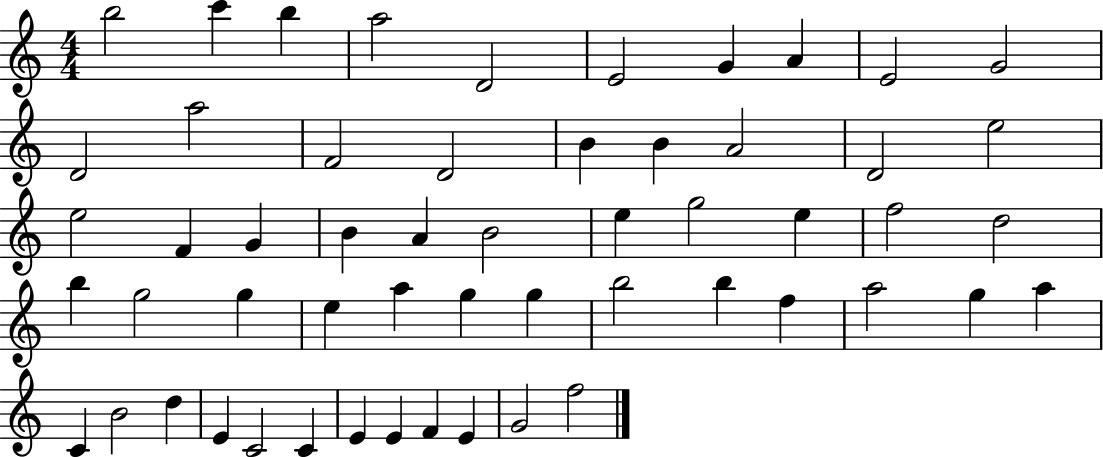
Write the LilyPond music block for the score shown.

{
  \clef treble
  \numericTimeSignature
  \time 4/4
  \key c \major
  b''2 c'''4 b''4 | a''2 d'2 | e'2 g'4 a'4 | e'2 g'2 | \break d'2 a''2 | f'2 d'2 | b'4 b'4 a'2 | d'2 e''2 | \break e''2 f'4 g'4 | b'4 a'4 b'2 | e''4 g''2 e''4 | f''2 d''2 | \break b''4 g''2 g''4 | e''4 a''4 g''4 g''4 | b''2 b''4 f''4 | a''2 g''4 a''4 | \break c'4 b'2 d''4 | e'4 c'2 c'4 | e'4 e'4 f'4 e'4 | g'2 f''2 | \break \bar "|."
}